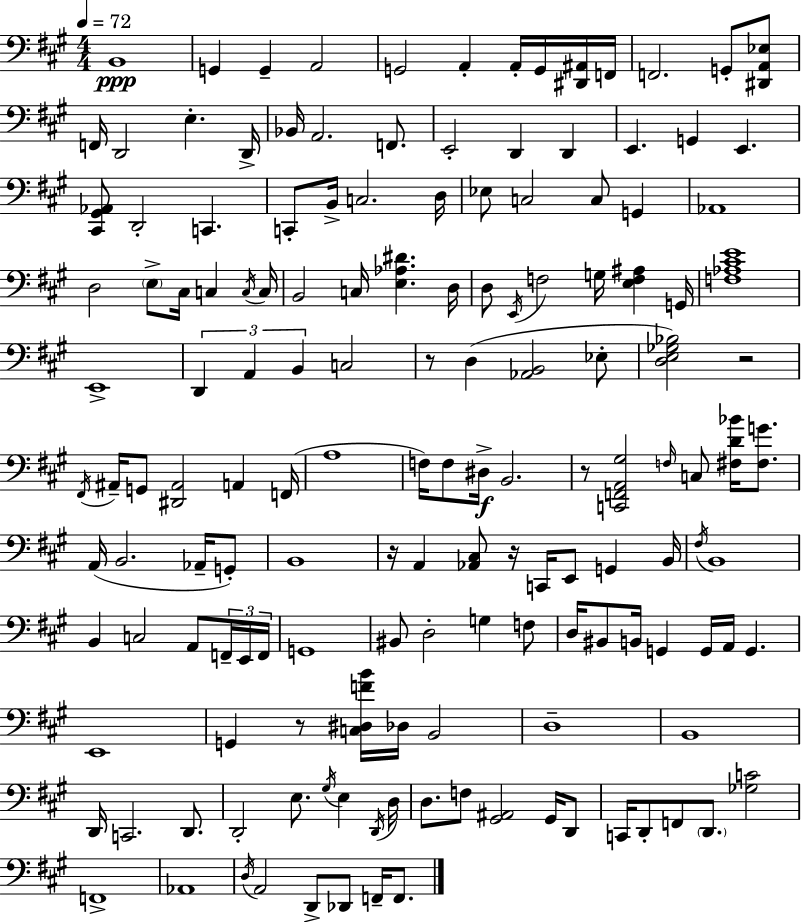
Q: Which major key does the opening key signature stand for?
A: A major